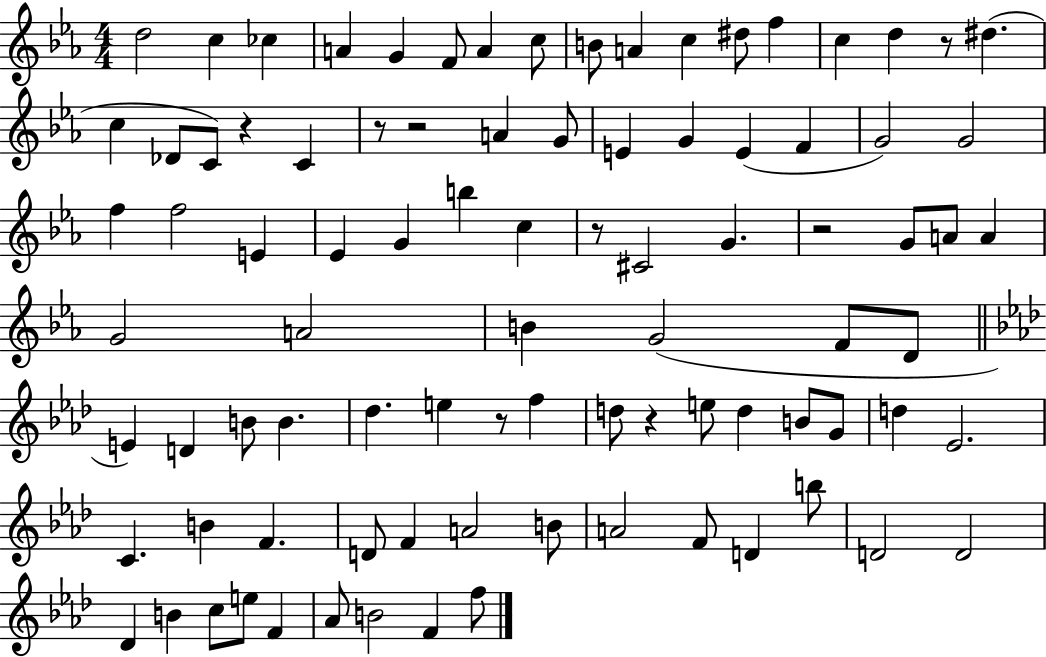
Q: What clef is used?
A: treble